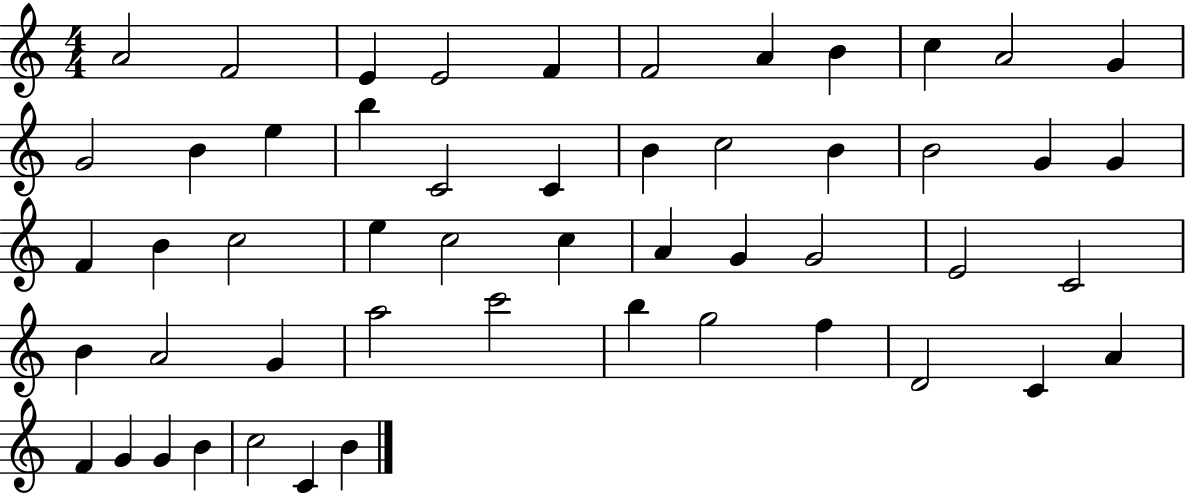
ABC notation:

X:1
T:
M:4/4
L:1/8
K:C
A4 F4 | E2 E4 F2 | F4 A2 B2 | c2 A4 G2 |
G4 B2 e2 | b2 C4 C2 | B2 c4 B2 | B4 G2 G2 |
F2 B2 c4 | e2 c4 c2 | A2 G2 G4 | E4 C4 |
B2 A4 G2 | a4 c'4 | b2 g4 f2 | D4 C2 A2 |
F2 G2 G2 B2 | c4 C2 B2 |]